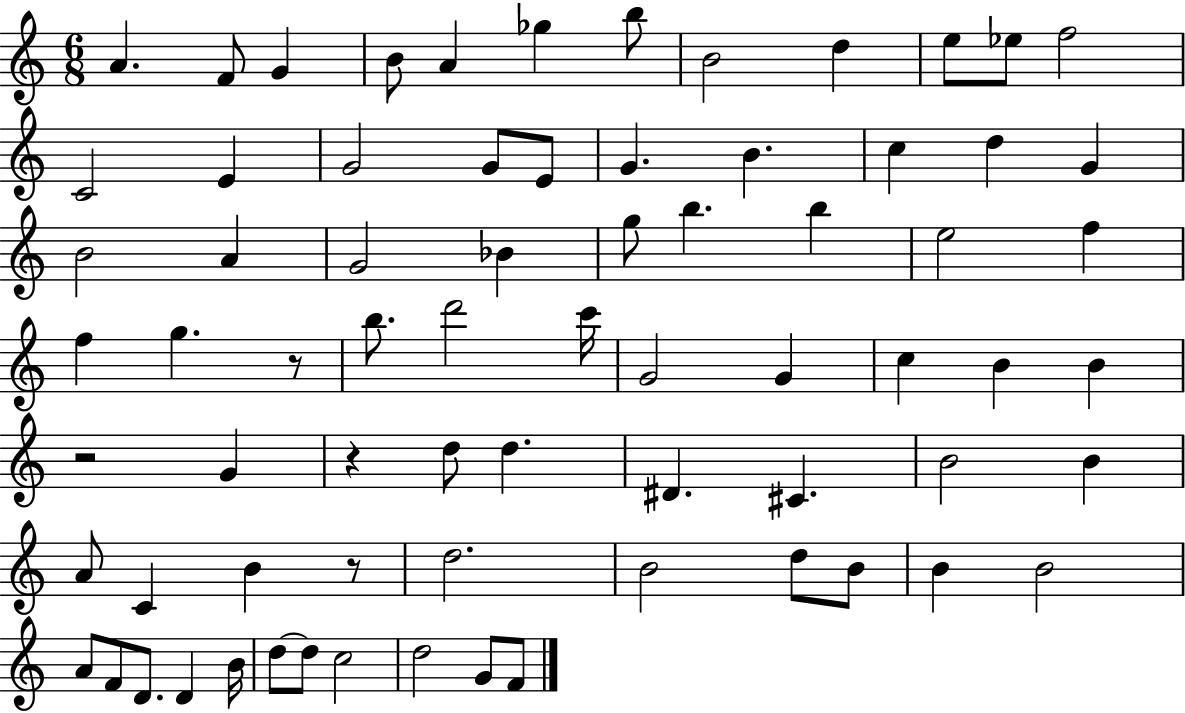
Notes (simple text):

A4/q. F4/e G4/q B4/e A4/q Gb5/q B5/e B4/h D5/q E5/e Eb5/e F5/h C4/h E4/q G4/h G4/e E4/e G4/q. B4/q. C5/q D5/q G4/q B4/h A4/q G4/h Bb4/q G5/e B5/q. B5/q E5/h F5/q F5/q G5/q. R/e B5/e. D6/h C6/s G4/h G4/q C5/q B4/q B4/q R/h G4/q R/q D5/e D5/q. D#4/q. C#4/q. B4/h B4/q A4/e C4/q B4/q R/e D5/h. B4/h D5/e B4/e B4/q B4/h A4/e F4/e D4/e. D4/q B4/s D5/e D5/e C5/h D5/h G4/e F4/e